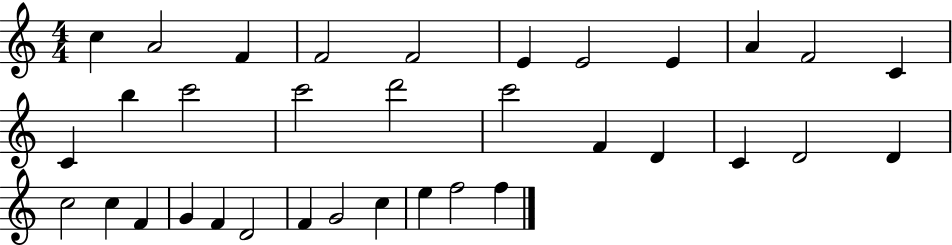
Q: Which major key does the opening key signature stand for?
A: C major